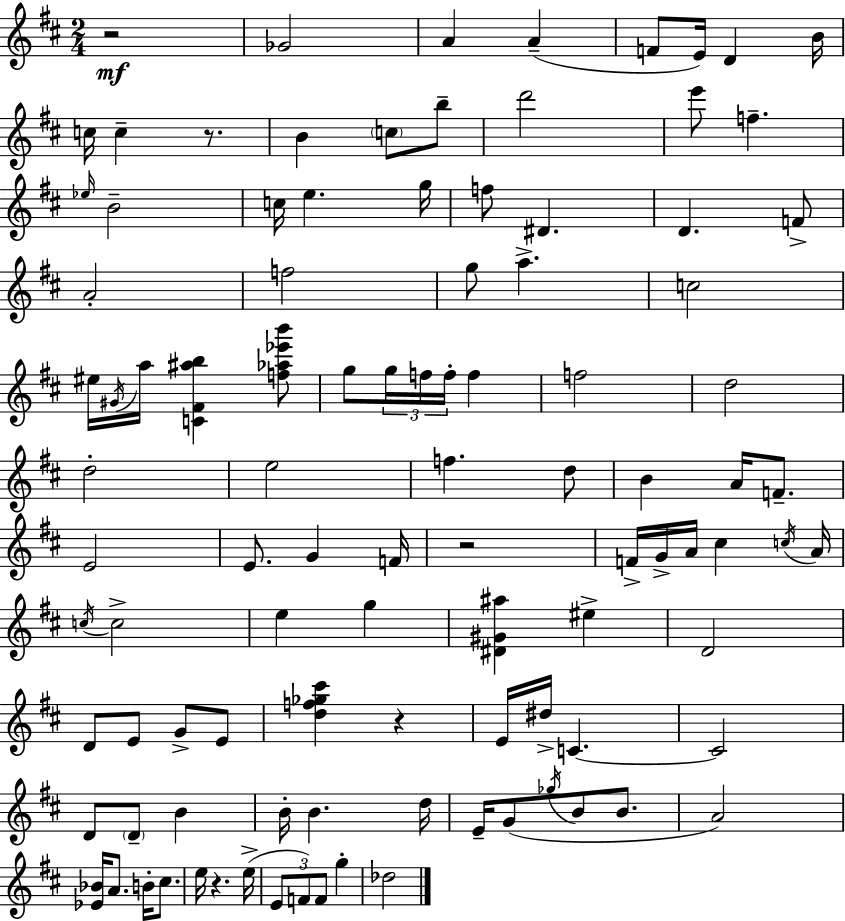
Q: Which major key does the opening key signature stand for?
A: D major